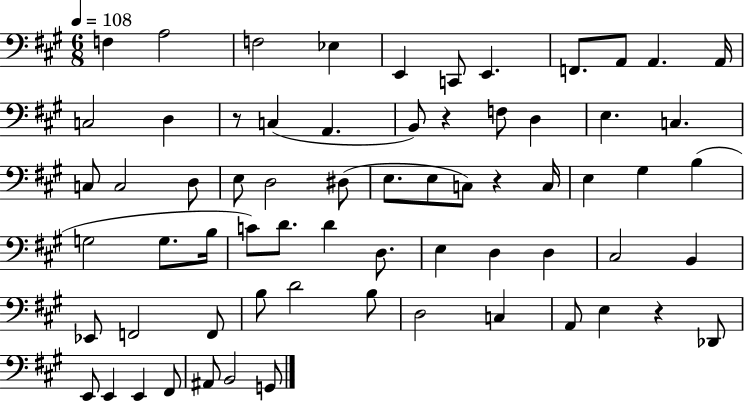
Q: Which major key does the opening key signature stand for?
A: A major